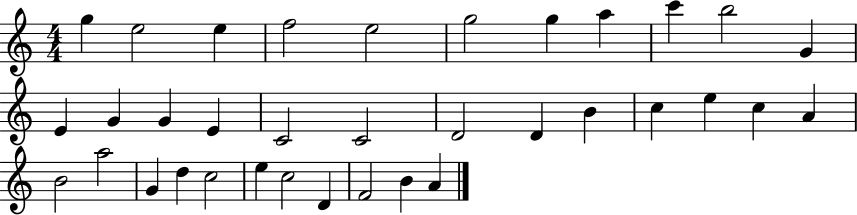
X:1
T:
M:4/4
L:1/8
K:C
g2 e4 e2 | f4 e4 | g4 g2 a2 | c'2 b4 G2 |
E2 G2 G2 E2 | C4 C4 | D4 D2 B2 | c2 e2 c2 A2 |
B4 a4 | G2 d2 c4 | e2 c4 D2 | F4 B2 A2 |]